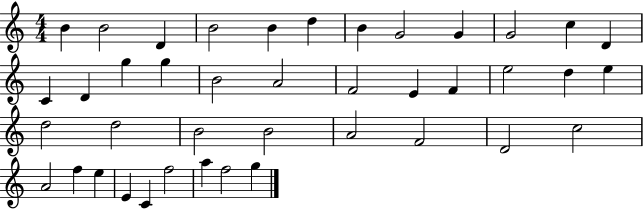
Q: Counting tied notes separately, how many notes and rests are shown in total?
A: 41